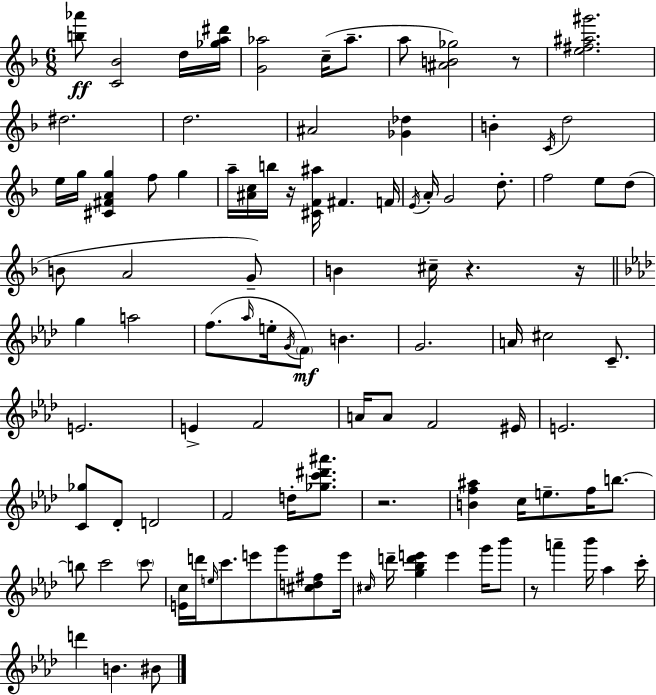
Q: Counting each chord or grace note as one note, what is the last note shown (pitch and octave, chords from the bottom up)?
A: B#4